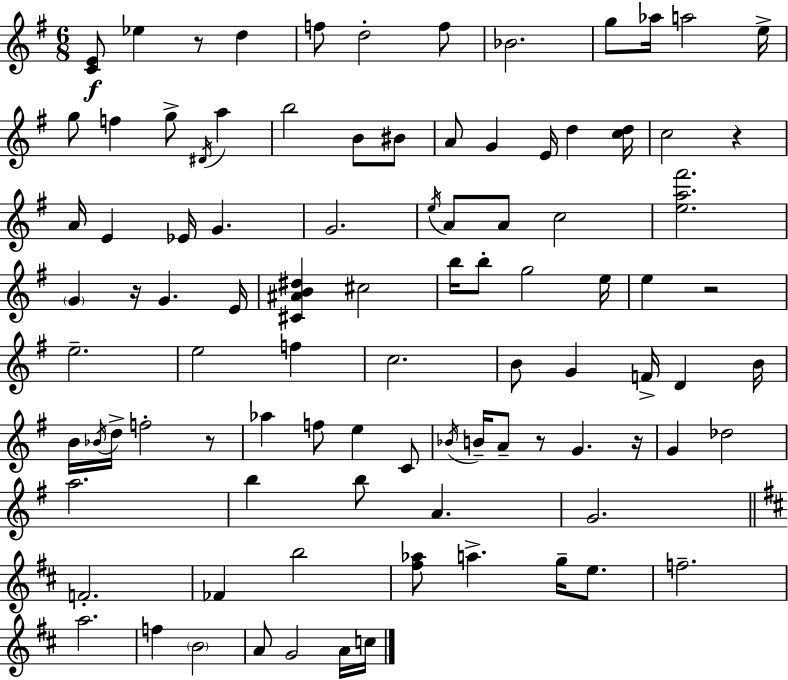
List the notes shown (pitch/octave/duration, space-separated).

[C4,E4]/e Eb5/q R/e D5/q F5/e D5/h F5/e Bb4/h. G5/e Ab5/s A5/h E5/s G5/e F5/q G5/e {D#4/s} A5/q B5/h B4/e B#4/e A4/e G4/q E4/s D5/q [C5,D5]/s C5/h R/q A4/s E4/q Eb4/s G4/q. G4/h. {E5/s} A4/e A4/e C5/h [E5,A5,F#6]/h. G4/q R/s G4/q. E4/s [C#4,A#4,B4,D#5]/q C#5/h B5/s B5/e G5/h E5/s E5/q R/h E5/h. E5/h F5/q C5/h. B4/e G4/q F4/s D4/q B4/s B4/s {Bb4/s} D5/s F5/h R/e Ab5/q F5/e E5/q C4/e {Bb4/s} B4/s A4/e R/e G4/q. R/s G4/q Db5/h A5/h. B5/q B5/e A4/q. G4/h. F4/h. Fb4/q B5/h [F#5,Ab5]/e A5/q. G5/s E5/e. F5/h. A5/h. F5/q B4/h A4/e G4/h A4/s C5/s